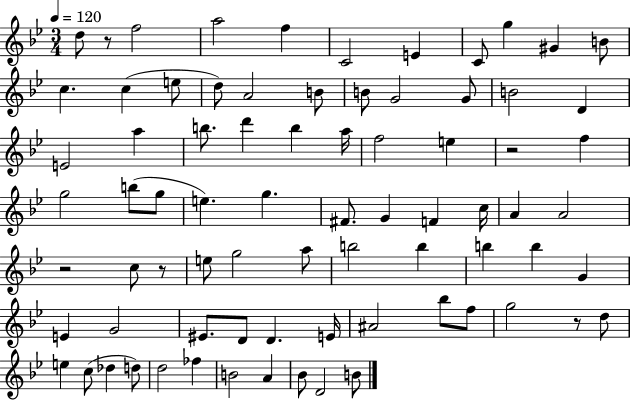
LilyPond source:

{
  \clef treble
  \numericTimeSignature
  \time 3/4
  \key bes \major
  \tempo 4 = 120
  d''8 r8 f''2 | a''2 f''4 | c'2 e'4 | c'8 g''4 gis'4 b'8 | \break c''4. c''4( e''8 | d''8) a'2 b'8 | b'8 g'2 g'8 | b'2 d'4 | \break e'2 a''4 | b''8. d'''4 b''4 a''16 | f''2 e''4 | r2 f''4 | \break g''2 b''8( g''8 | e''4.) g''4. | fis'8. g'4 f'4 c''16 | a'4 a'2 | \break r2 c''8 r8 | e''8 g''2 a''8 | b''2 b''4 | b''4 b''4 g'4 | \break e'4 g'2 | eis'8. d'8 d'4. e'16 | ais'2 bes''8 f''8 | g''2 r8 d''8 | \break e''4 c''8( des''4 d''8) | d''2 fes''4 | b'2 a'4 | bes'8 d'2 b'8 | \break \bar "|."
}